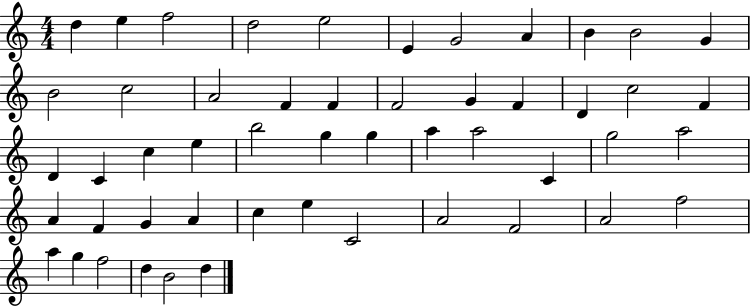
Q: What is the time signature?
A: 4/4